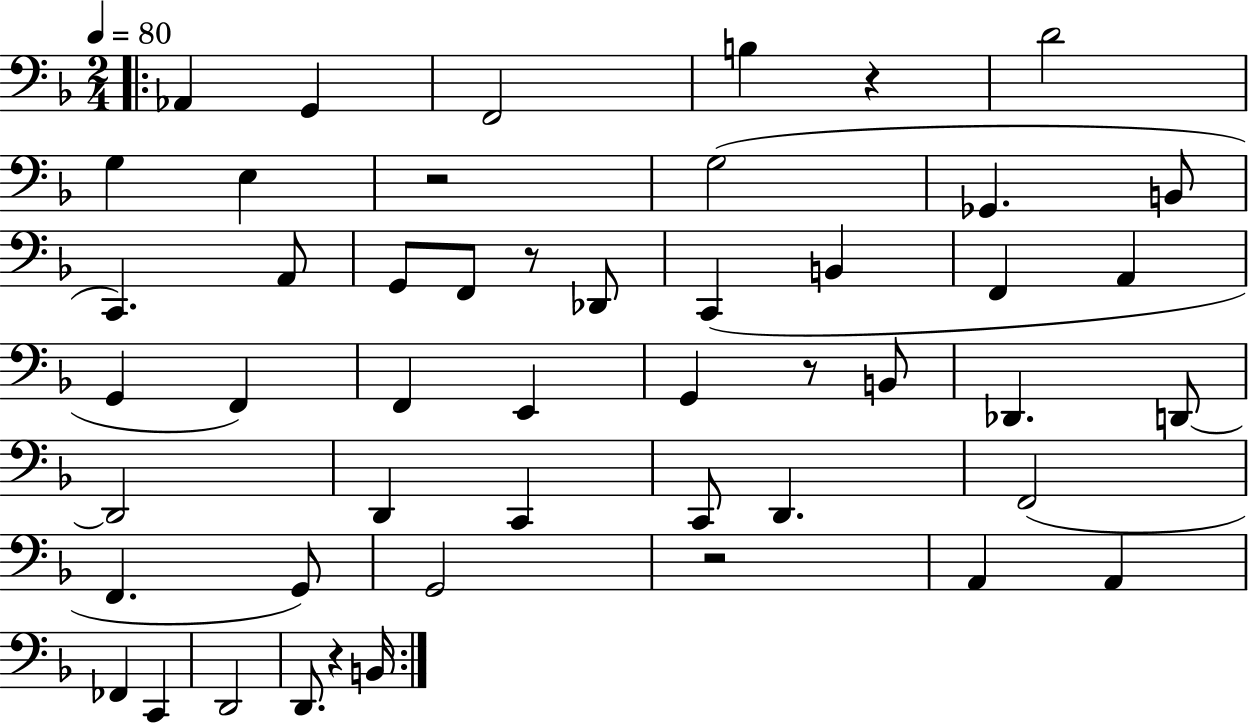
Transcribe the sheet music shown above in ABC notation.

X:1
T:
M:2/4
L:1/8
Q:1/4=80
K:F clef=bass
|: _A,,2 G,,2 | F,,4 | =B,2 z2 | D4 |
G,2 E,2 | z4 | (G,4 | _G,,3 =B,, |
C,,3) A,, | G,, F,, z _D,, | (C,,2 =B,,2 | F,,2 A,,2 |
G,,2 F,,2) | F,,2 E,,2 | G,,2 z =B,, | _D,,3 =D,,- |
D,,4 | D,,2 C,,2 | C,, D,,3 | (F,,4 |
F,,3 G,,) | G,,4 | z4 | A,,2 A,,2 |
_F,,2 C,,2 | D,,4 | D,,3/2 z2 =B,,/2 :|